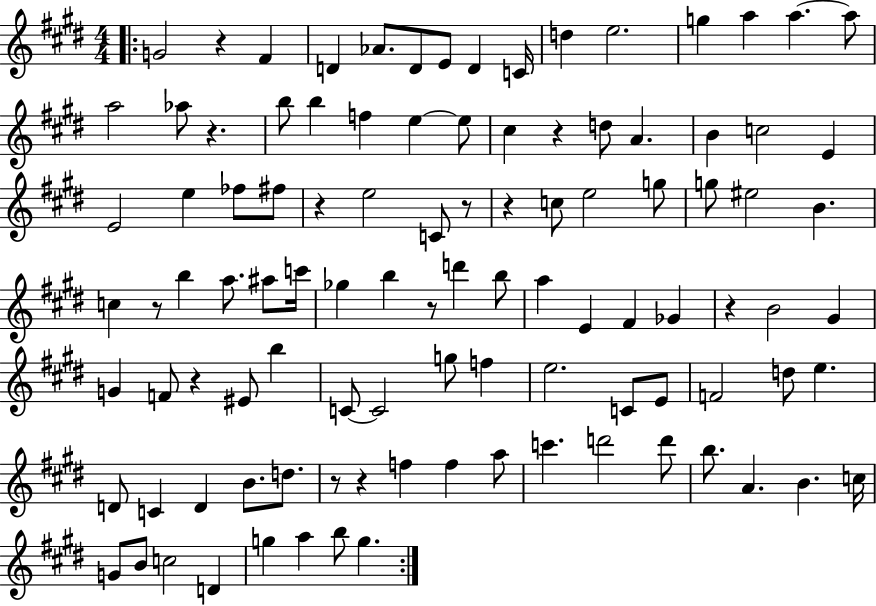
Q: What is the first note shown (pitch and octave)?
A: G4